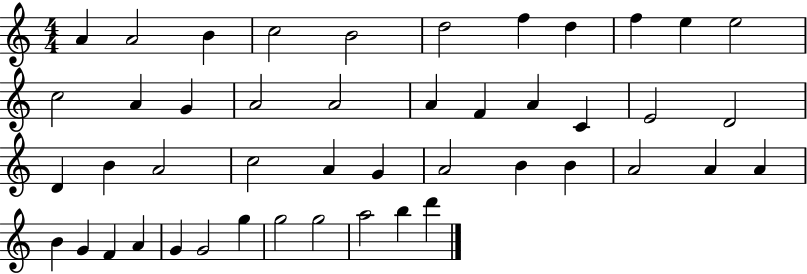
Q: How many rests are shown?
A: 0